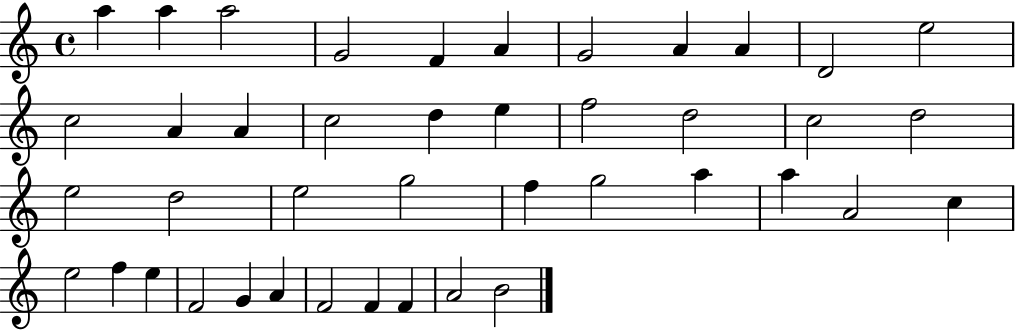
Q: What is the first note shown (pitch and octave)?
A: A5